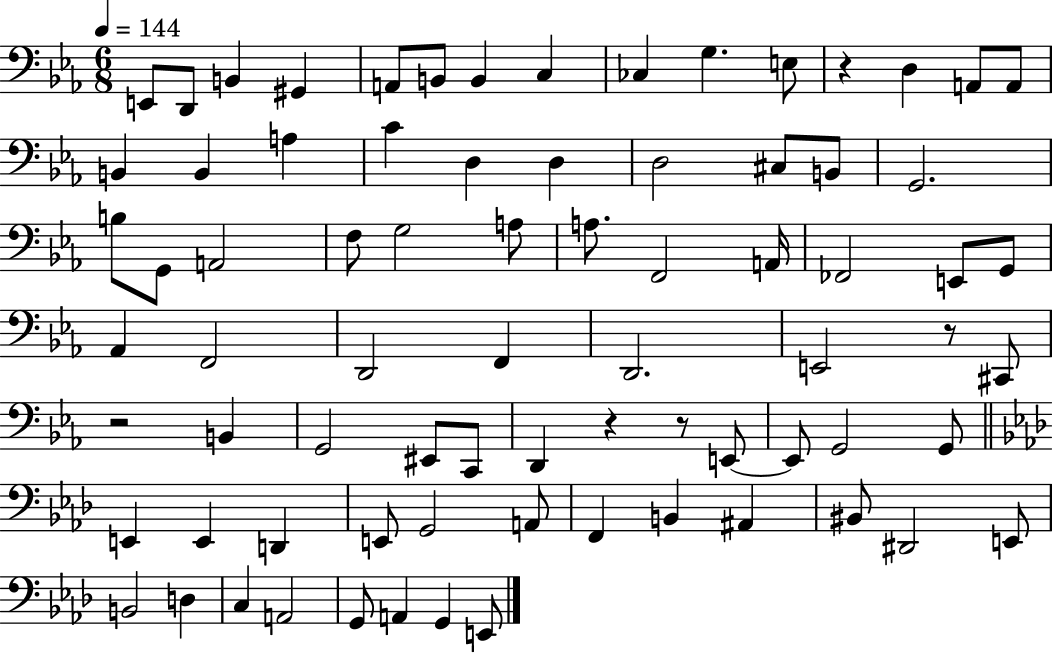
{
  \clef bass
  \numericTimeSignature
  \time 6/8
  \key ees \major
  \tempo 4 = 144
  e,8 d,8 b,4 gis,4 | a,8 b,8 b,4 c4 | ces4 g4. e8 | r4 d4 a,8 a,8 | \break b,4 b,4 a4 | c'4 d4 d4 | d2 cis8 b,8 | g,2. | \break b8 g,8 a,2 | f8 g2 a8 | a8. f,2 a,16 | fes,2 e,8 g,8 | \break aes,4 f,2 | d,2 f,4 | d,2. | e,2 r8 cis,8 | \break r2 b,4 | g,2 eis,8 c,8 | d,4 r4 r8 e,8~ | e,8 g,2 g,8 | \break \bar "||" \break \key aes \major e,4 e,4 d,4 | e,8 g,2 a,8 | f,4 b,4 ais,4 | bis,8 dis,2 e,8 | \break b,2 d4 | c4 a,2 | g,8 a,4 g,4 e,8 | \bar "|."
}